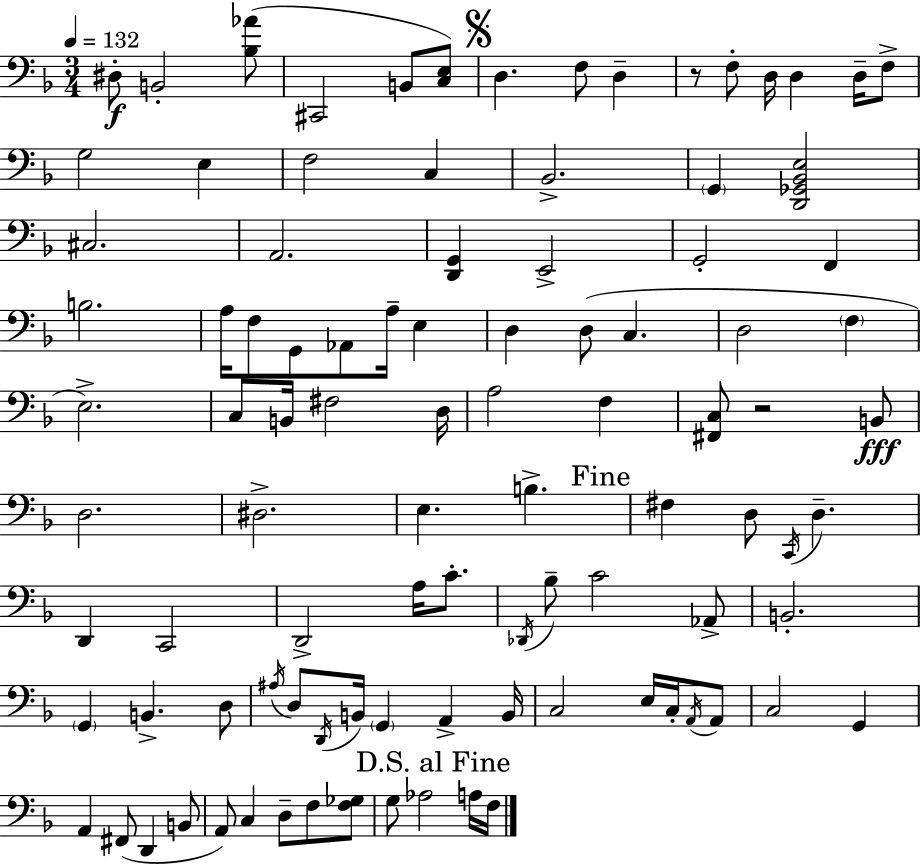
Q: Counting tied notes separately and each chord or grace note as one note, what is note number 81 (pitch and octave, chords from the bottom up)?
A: A2